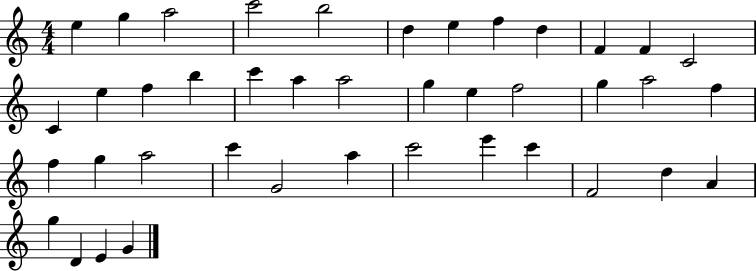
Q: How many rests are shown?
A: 0